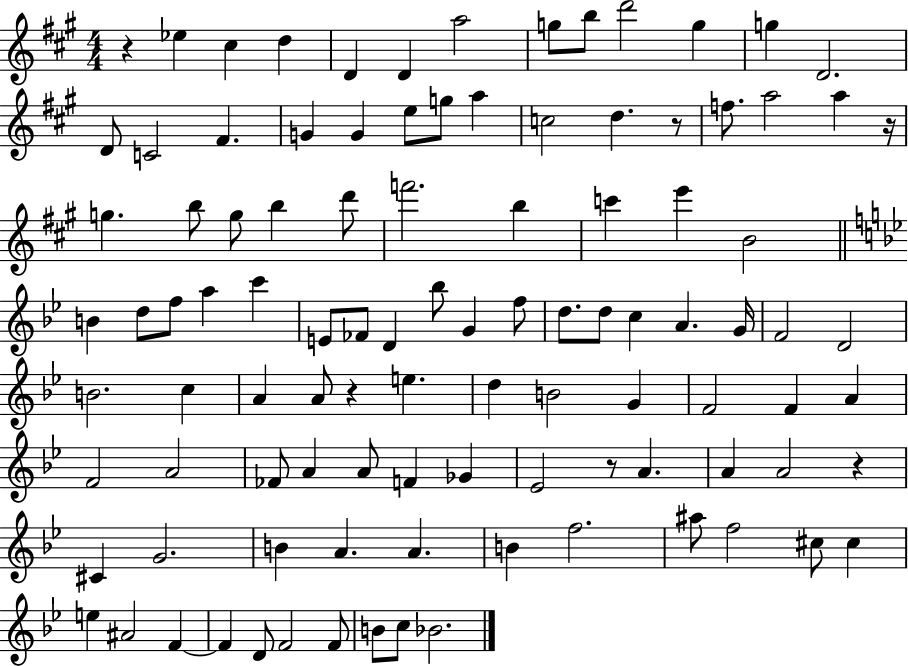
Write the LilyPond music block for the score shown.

{
  \clef treble
  \numericTimeSignature
  \time 4/4
  \key a \major
  r4 ees''4 cis''4 d''4 | d'4 d'4 a''2 | g''8 b''8 d'''2 g''4 | g''4 d'2. | \break d'8 c'2 fis'4. | g'4 g'4 e''8 g''8 a''4 | c''2 d''4. r8 | f''8. a''2 a''4 r16 | \break g''4. b''8 g''8 b''4 d'''8 | f'''2. b''4 | c'''4 e'''4 b'2 | \bar "||" \break \key g \minor b'4 d''8 f''8 a''4 c'''4 | e'8 fes'8 d'4 bes''8 g'4 f''8 | d''8. d''8 c''4 a'4. g'16 | f'2 d'2 | \break b'2. c''4 | a'4 a'8 r4 e''4. | d''4 b'2 g'4 | f'2 f'4 a'4 | \break f'2 a'2 | fes'8 a'4 a'8 f'4 ges'4 | ees'2 r8 a'4. | a'4 a'2 r4 | \break cis'4 g'2. | b'4 a'4. a'4. | b'4 f''2. | ais''8 f''2 cis''8 cis''4 | \break e''4 ais'2 f'4~ | f'4 d'8 f'2 f'8 | b'8 c''8 bes'2. | \bar "|."
}